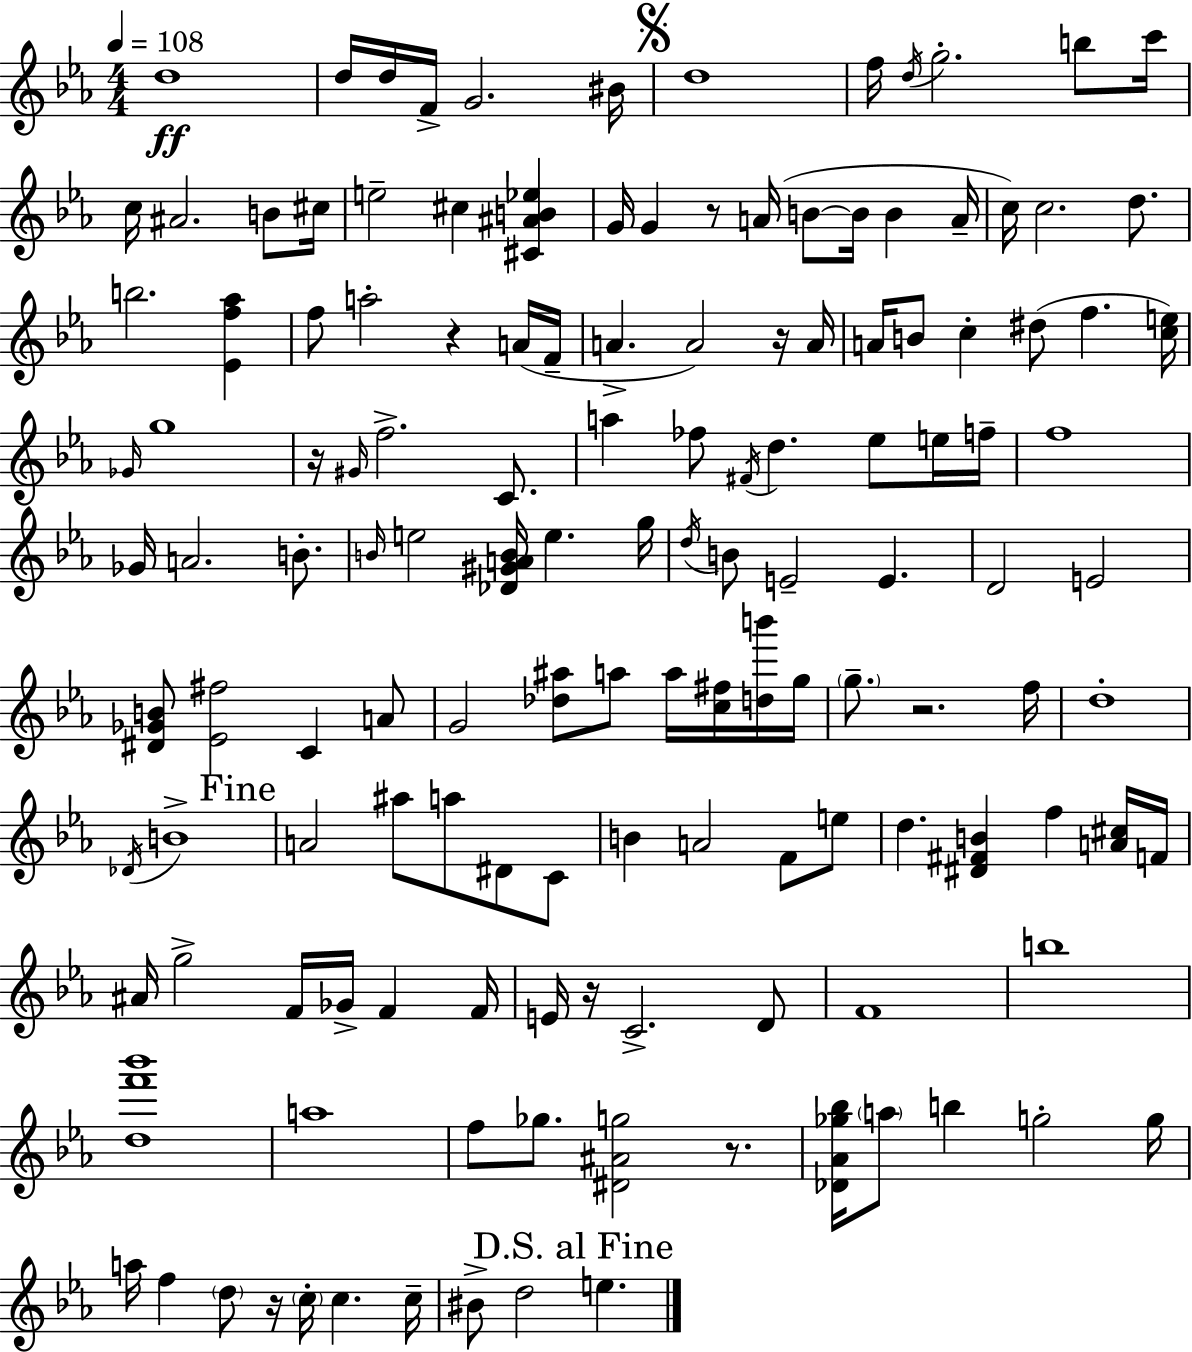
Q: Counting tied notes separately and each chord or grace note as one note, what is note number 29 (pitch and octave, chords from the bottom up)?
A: D5